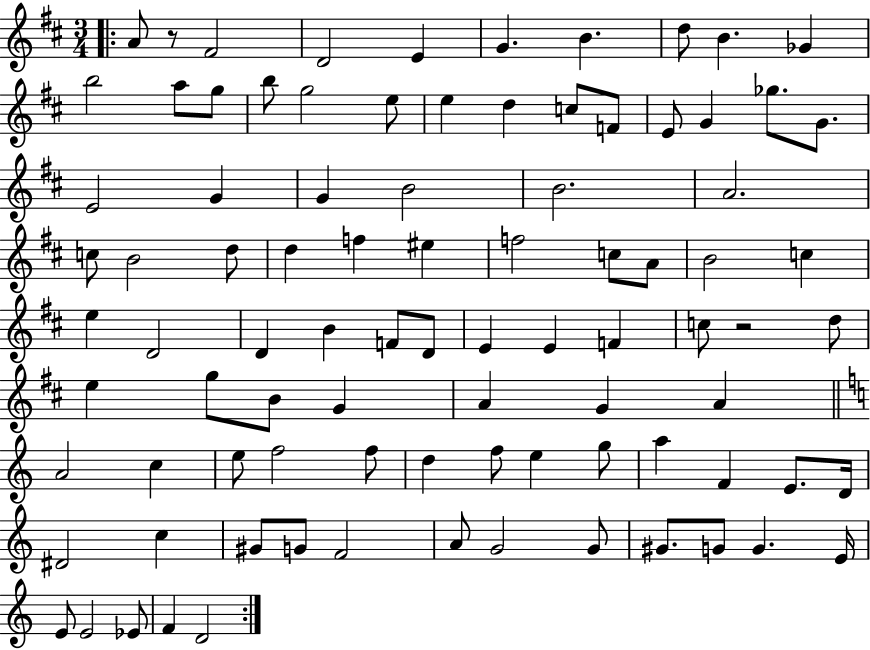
A4/e R/e F#4/h D4/h E4/q G4/q. B4/q. D5/e B4/q. Gb4/q B5/h A5/e G5/e B5/e G5/h E5/e E5/q D5/q C5/e F4/e E4/e G4/q Gb5/e. G4/e. E4/h G4/q G4/q B4/h B4/h. A4/h. C5/e B4/h D5/e D5/q F5/q E#5/q F5/h C5/e A4/e B4/h C5/q E5/q D4/h D4/q B4/q F4/e D4/e E4/q E4/q F4/q C5/e R/h D5/e E5/q G5/e B4/e G4/q A4/q G4/q A4/q A4/h C5/q E5/e F5/h F5/e D5/q F5/e E5/q G5/e A5/q F4/q E4/e. D4/s D#4/h C5/q G#4/e G4/e F4/h A4/e G4/h G4/e G#4/e. G4/e G4/q. E4/s E4/e E4/h Eb4/e F4/q D4/h